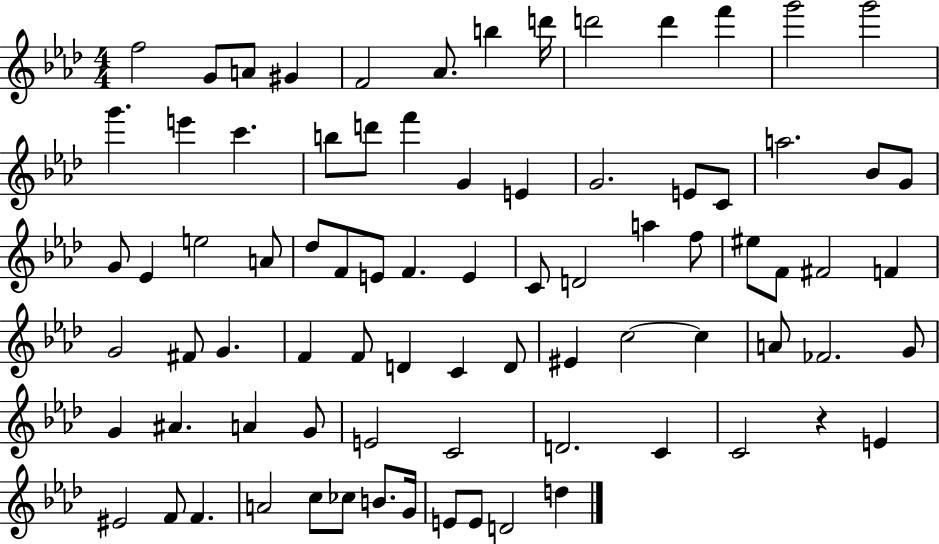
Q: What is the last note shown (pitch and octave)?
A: D5